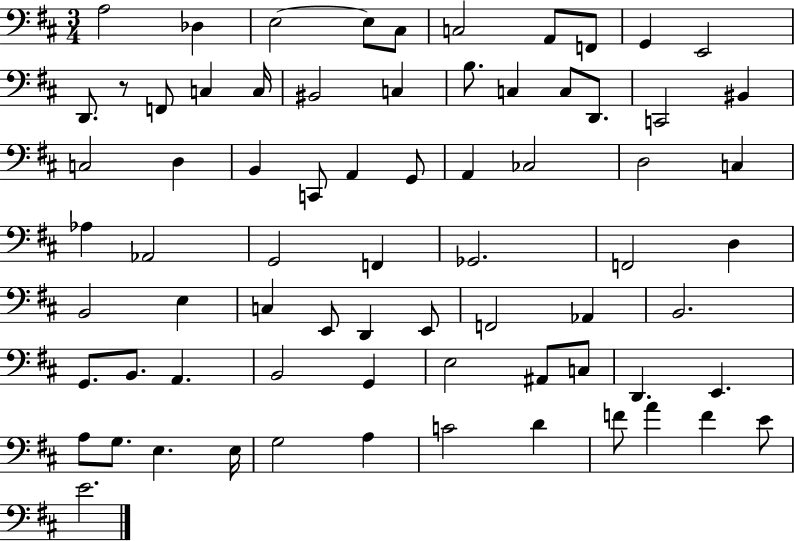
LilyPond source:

{
  \clef bass
  \numericTimeSignature
  \time 3/4
  \key d \major
  a2 des4 | e2~ e8 cis8 | c2 a,8 f,8 | g,4 e,2 | \break d,8. r8 f,8 c4 c16 | bis,2 c4 | b8. c4 c8 d,8. | c,2 bis,4 | \break c2 d4 | b,4 c,8 a,4 g,8 | a,4 ces2 | d2 c4 | \break aes4 aes,2 | g,2 f,4 | ges,2. | f,2 d4 | \break b,2 e4 | c4 e,8 d,4 e,8 | f,2 aes,4 | b,2. | \break g,8. b,8. a,4. | b,2 g,4 | e2 ais,8 c8 | d,4. e,4. | \break a8 g8. e4. e16 | g2 a4 | c'2 d'4 | f'8 a'4 f'4 e'8 | \break e'2. | \bar "|."
}